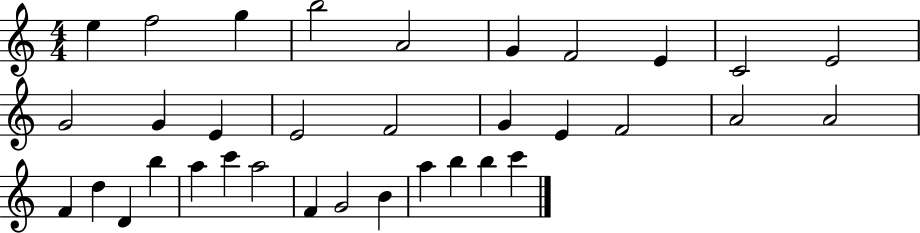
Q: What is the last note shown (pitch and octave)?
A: C6